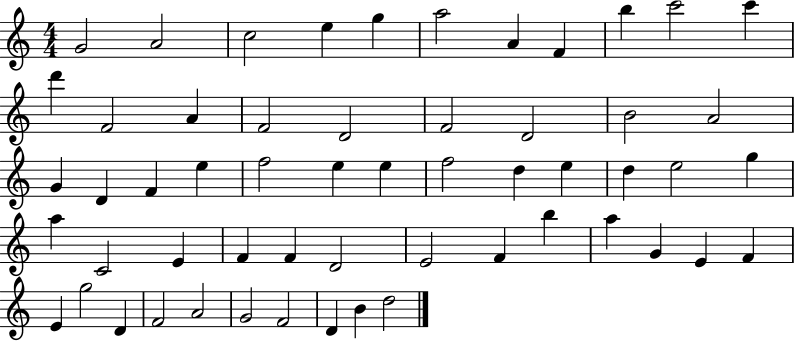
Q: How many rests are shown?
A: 0